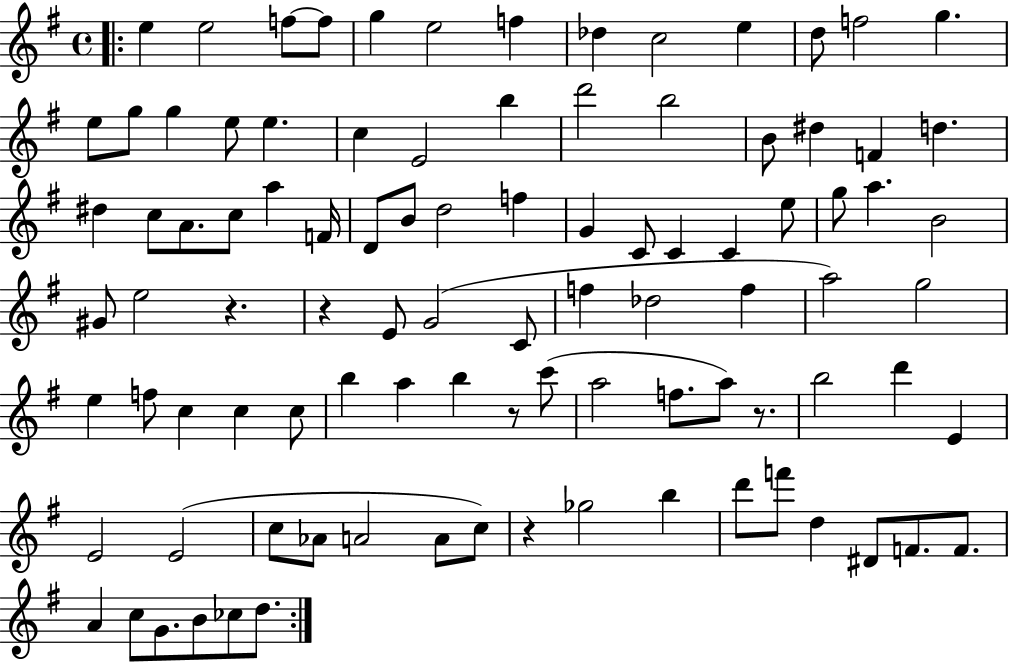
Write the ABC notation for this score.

X:1
T:
M:C
L:1/8
K:G
|: e2 e4 =f- =f | g2 e4 =f2 | _d2 c4 e2 | d =f4 g3 |
e g g2 e e3 | c2 E4 b2 | d'4 b4 | B ^d2 =F2 =d3 |
^d2 c A3/2 c a2 =F/2 | D B d4 =f2 | G2 C C2 C2 e | g a3 B4 |
^G e4 z3 | z2 E (G4 C | =f2 _d4 =f2 | a4) g4 |
e2 =f c2 c2 c | b2 a2 b2 z (c' | a4 =f3/2 a) z3/2 | b4 d'2 E2 |
E4 (E4 | c _A =A4 =A c) | z2 _g4 b2 | d' =f' d2 ^D =F3/2 =F3/2 |
A2 c G3/2 B _c d3/2 :|